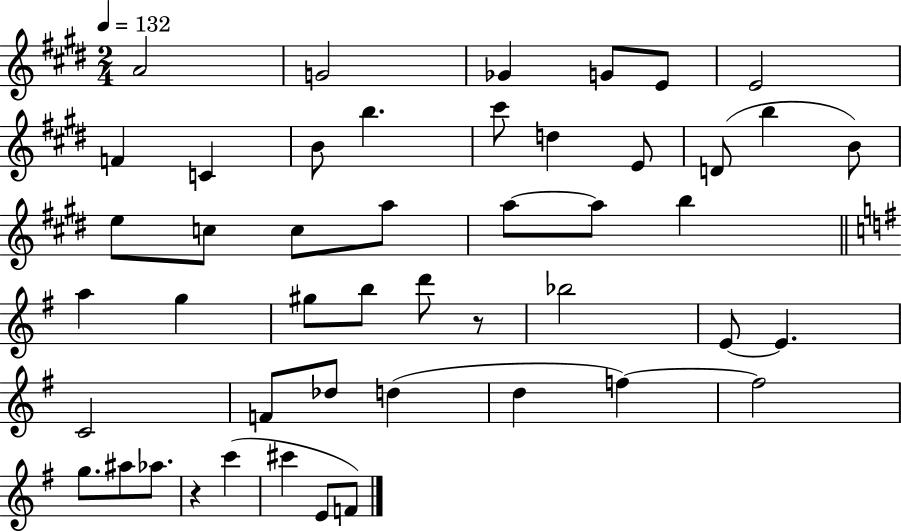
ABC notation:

X:1
T:
M:2/4
L:1/8
Q:1/4=132
K:E
A4 | =G4 | _G2 =G E | E4 |
=F2 =C2 | B b3 | c' =d2 E | (=D b2 B) |
e =c =c a | a- a b2 ||
K:Em
a2 g2 | ^g b d' z | _b4 | E- E3 |
C4 | =F _d (=d2 | d2 =f2-) | =f4 |
g3/2 ^a _a3/2 | z2 (c'2 | ^c'2 E =F) |]